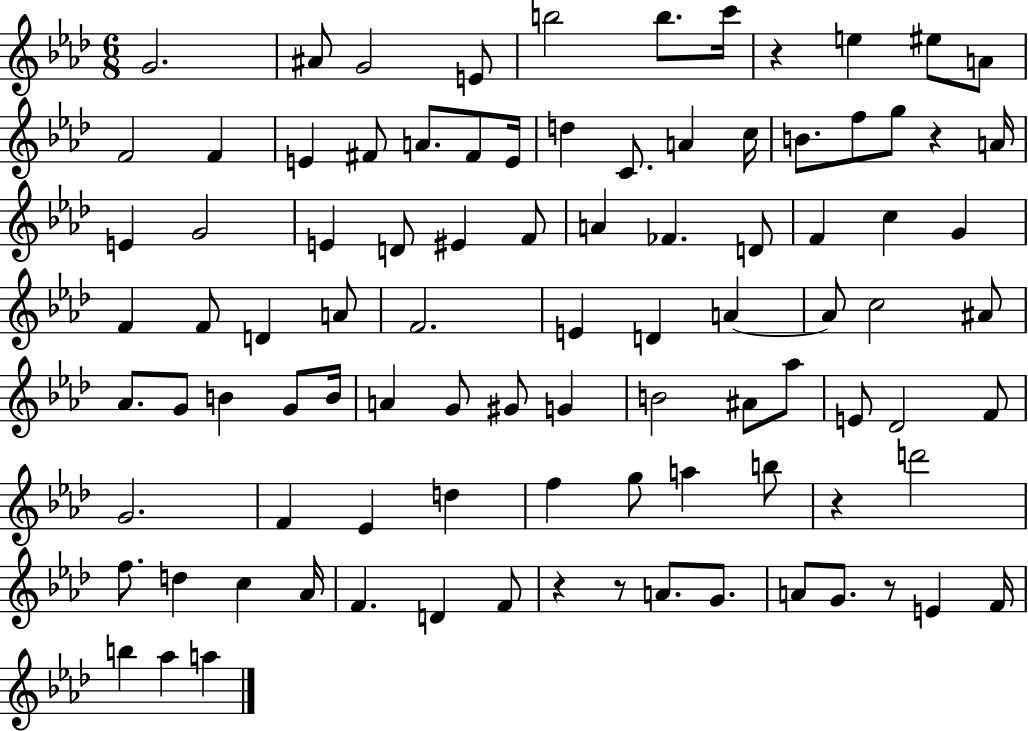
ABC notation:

X:1
T:
M:6/8
L:1/8
K:Ab
G6 | ^A G4 =E | =b4 =b3/2 c'/2 | z2 =e2 ^e =A |
F4 F2 | =E2 ^F =A3/2 ^F =E/2 | =d2 C3/2 =A2 c/2 | =B3/2 f g z2 =A/2 |
=E2 G4 | =E2 =D ^E2 F | =A2 _F3 =D | F2 c2 G2 |
F2 F =D2 =A | F6 | =E2 =D2 =A2- | =A c4 ^A |
A3/2 G =B2 G =B/2 | =A2 G ^G =G2 | =B4 ^A _a | =E D4 F |
G6 | F2 E2 =d2 | f2 g =a2 =b | z2 =d'4 |
f3/2 =d2 c2 A/2 | F3 =D2 F | z2 z =A3/2 G3/2 | =A G3/2 z =E2 F/2 |
=b2 a2 =a2 |]